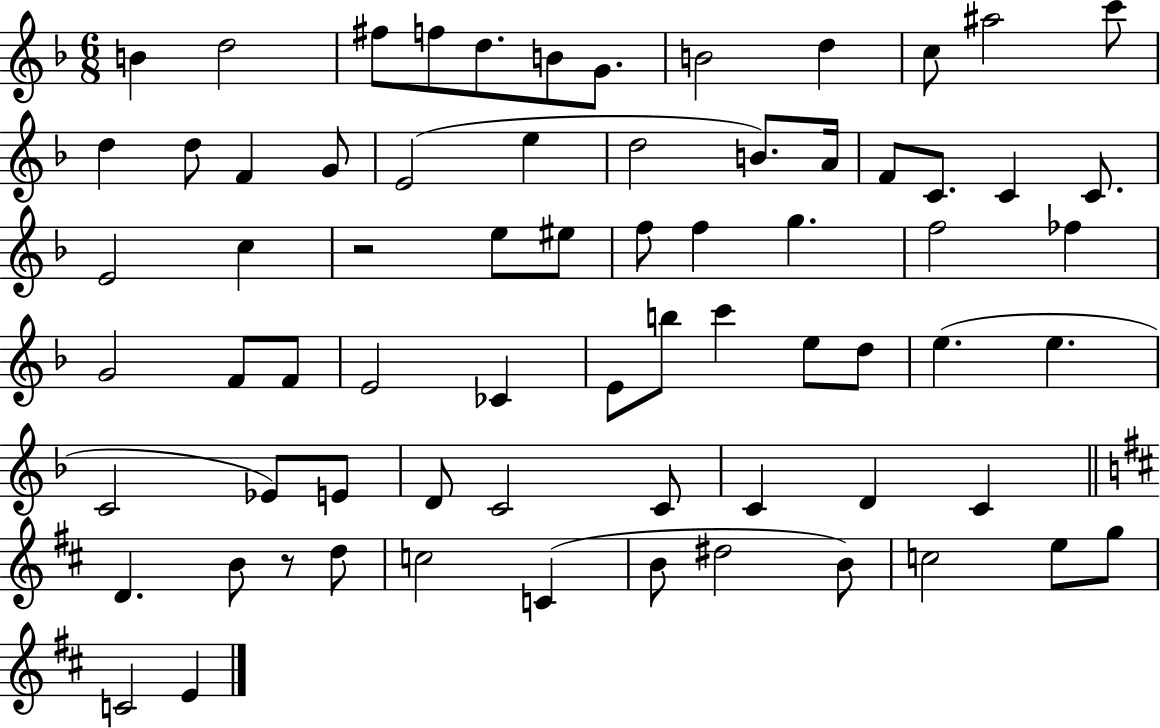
B4/q D5/h F#5/e F5/e D5/e. B4/e G4/e. B4/h D5/q C5/e A#5/h C6/e D5/q D5/e F4/q G4/e E4/h E5/q D5/h B4/e. A4/s F4/e C4/e. C4/q C4/e. E4/h C5/q R/h E5/e E#5/e F5/e F5/q G5/q. F5/h Fb5/q G4/h F4/e F4/e E4/h Cb4/q E4/e B5/e C6/q E5/e D5/e E5/q. E5/q. C4/h Eb4/e E4/e D4/e C4/h C4/e C4/q D4/q C4/q D4/q. B4/e R/e D5/e C5/h C4/q B4/e D#5/h B4/e C5/h E5/e G5/e C4/h E4/q